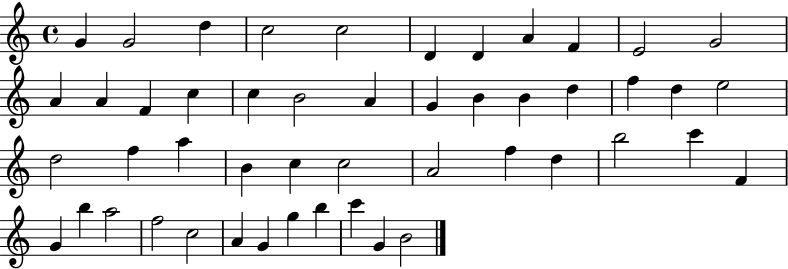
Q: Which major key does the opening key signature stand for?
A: C major